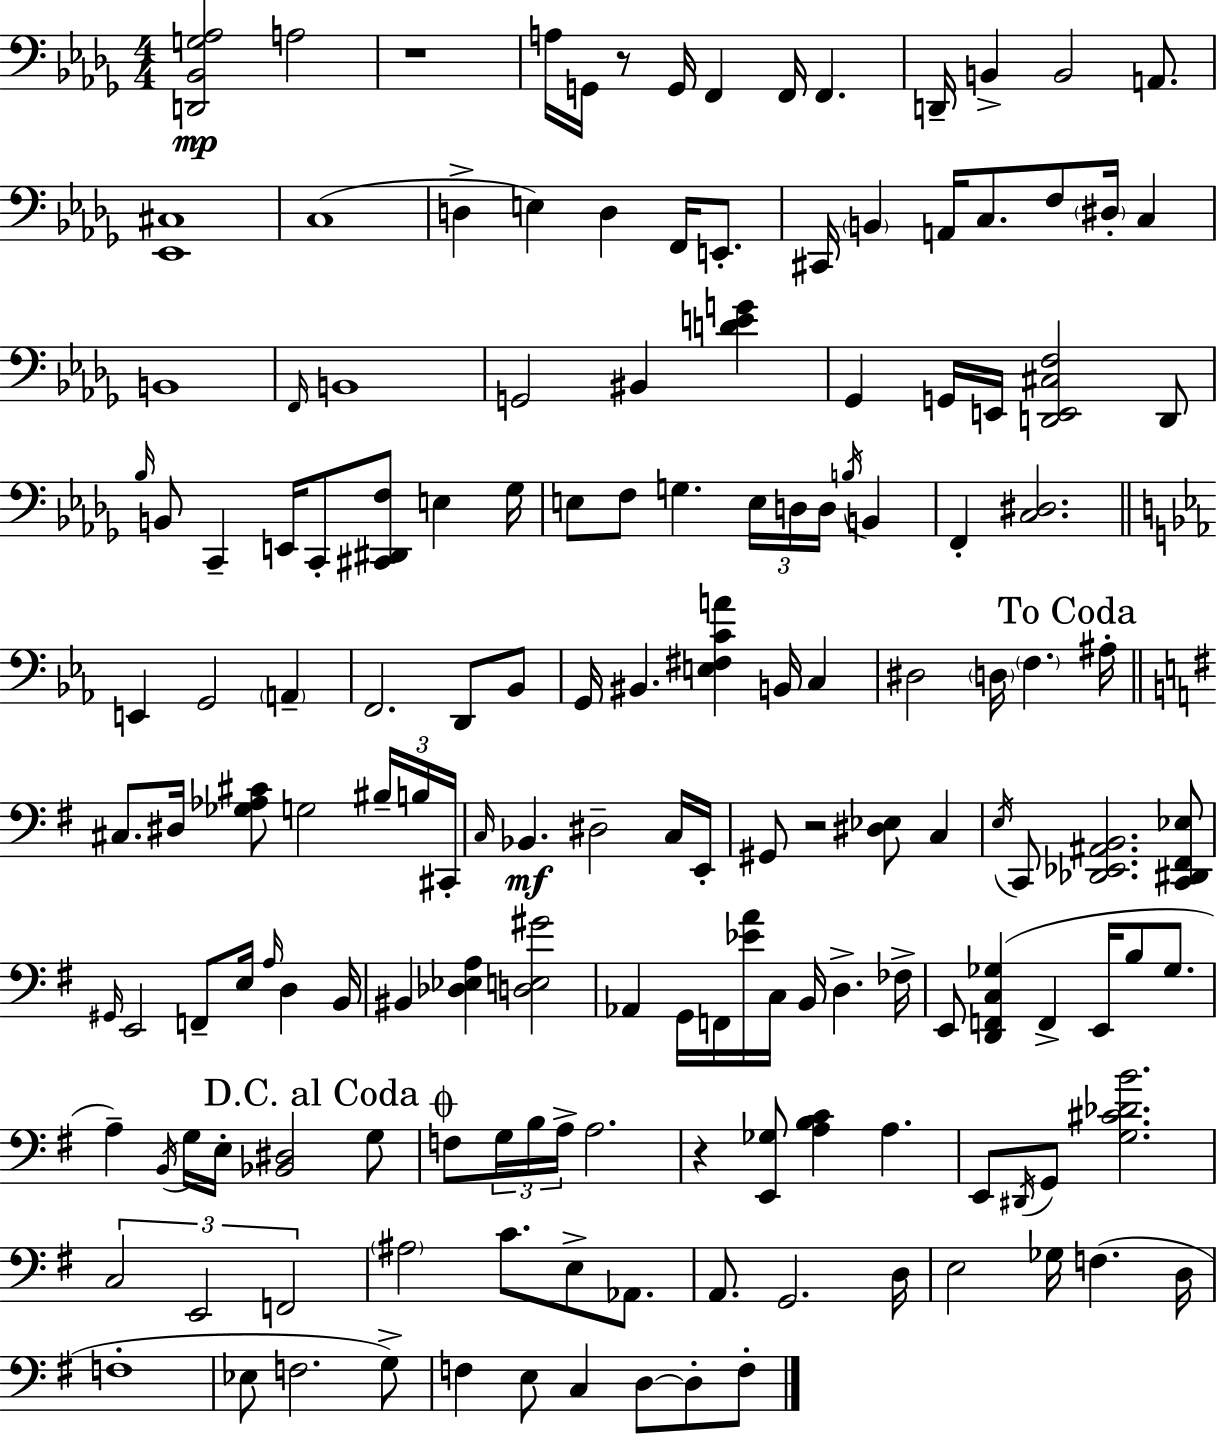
[D2,Bb2,G3,Ab3]/h A3/h R/w A3/s G2/s R/e G2/s F2/q F2/s F2/q. D2/s B2/q B2/h A2/e. [Eb2,C#3]/w C3/w D3/q E3/q D3/q F2/s E2/e. C#2/s B2/q A2/s C3/e. F3/e D#3/s C3/q B2/w {F2/s} B2/w G2/h B#2/q [D4,E4,G4]/q Gb2/q G2/s E2/s [D2,E2,C#3,F3]/h D2/e {Bb3/s} B2/e C2/q E2/s C2/e [C#2,D#2,F3]/e E3/q Gb3/s E3/e F3/e G3/q. 3(E3/s D3/s D3/s) {B3/s} B2/q F2/q [C3,D#3]/h. E2/q G2/h A2/q F2/h. D2/e Bb2/e G2/s B#2/q. [E3,F#3,C4,A4]/q B2/s C3/q D#3/h D3/s F3/q. A#3/s C#3/e. D#3/s [Gb3,Ab3,C#4]/e G3/h 3(B#3/s B3/s C#2/s) {C3/s} Bb2/q. D#3/h C3/s E2/s G#2/e R/h [D#3,Eb3]/e C3/q {E3/s} C2/e [Db2,Eb2,A#2,B2]/h. [C2,D#2,F#2,Eb3]/e {G#2/s} E2/h F2/e E3/s {A3/s} D3/q B2/s B#2/q [Db3,Eb3,A3]/q [D3,E3,G#4]/h Ab2/q G2/s F2/s [Eb4,A4]/s C3/s B2/s D3/q. Fb3/s E2/e [D2,F2,C3,Gb3]/q F2/q E2/s B3/e Gb3/e. A3/q {B2/s} G3/s E3/s [Bb2,D#3]/h G3/e F3/e 3(G3/s B3/s A3/s) A3/h. R/q [E2,Gb3]/e [A3,B3,C4]/q A3/q. E2/e {D#2/s} G2/e [G3,C#4,Db4,B4]/h. 3(C3/h E2/h F2/h) A#3/h C4/e. E3/e Ab2/e. A2/e. G2/h. D3/s E3/h Gb3/s F3/q. D3/s F3/w Eb3/e F3/h. G3/e F3/q E3/e C3/q D3/e D3/e F3/e